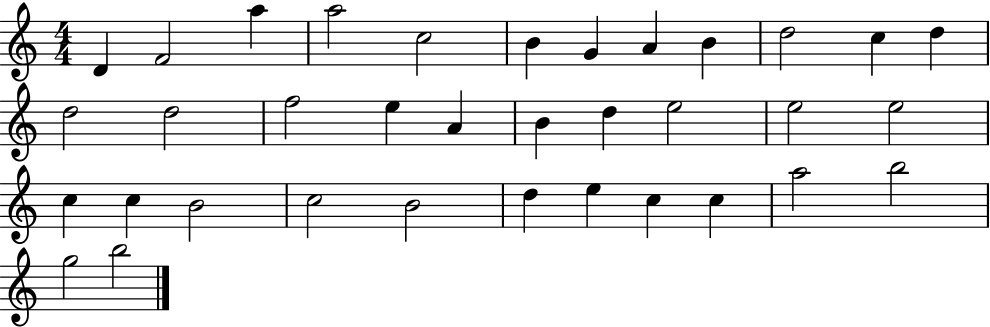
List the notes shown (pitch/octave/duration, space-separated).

D4/q F4/h A5/q A5/h C5/h B4/q G4/q A4/q B4/q D5/h C5/q D5/q D5/h D5/h F5/h E5/q A4/q B4/q D5/q E5/h E5/h E5/h C5/q C5/q B4/h C5/h B4/h D5/q E5/q C5/q C5/q A5/h B5/h G5/h B5/h